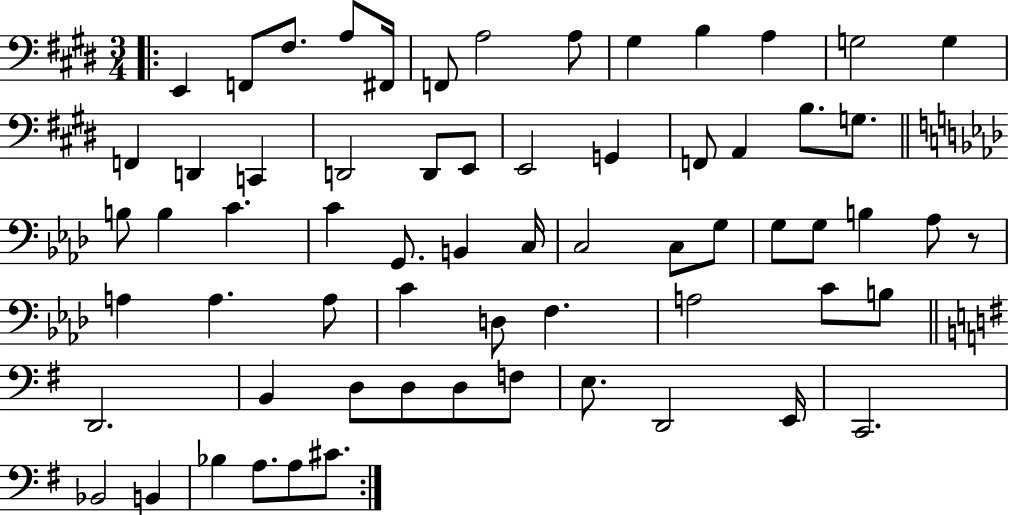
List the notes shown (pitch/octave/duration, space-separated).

E2/q F2/e F#3/e. A3/e F#2/s F2/e A3/h A3/e G#3/q B3/q A3/q G3/h G3/q F2/q D2/q C2/q D2/h D2/e E2/e E2/h G2/q F2/e A2/q B3/e. G3/e. B3/e B3/q C4/q. C4/q G2/e. B2/q C3/s C3/h C3/e G3/e G3/e G3/e B3/q Ab3/e R/e A3/q A3/q. A3/e C4/q D3/e F3/q. A3/h C4/e B3/e D2/h. B2/q D3/e D3/e D3/e F3/e E3/e. D2/h E2/s C2/h. Bb2/h B2/q Bb3/q A3/e. A3/e C#4/e.